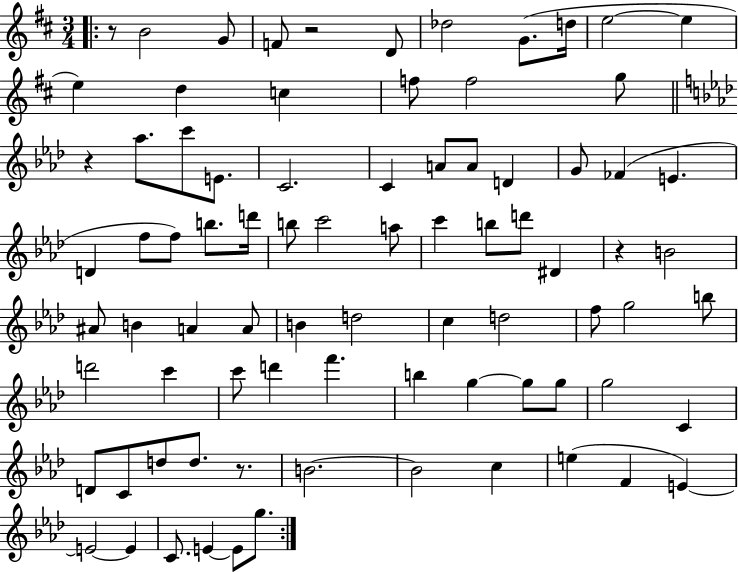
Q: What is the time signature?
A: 3/4